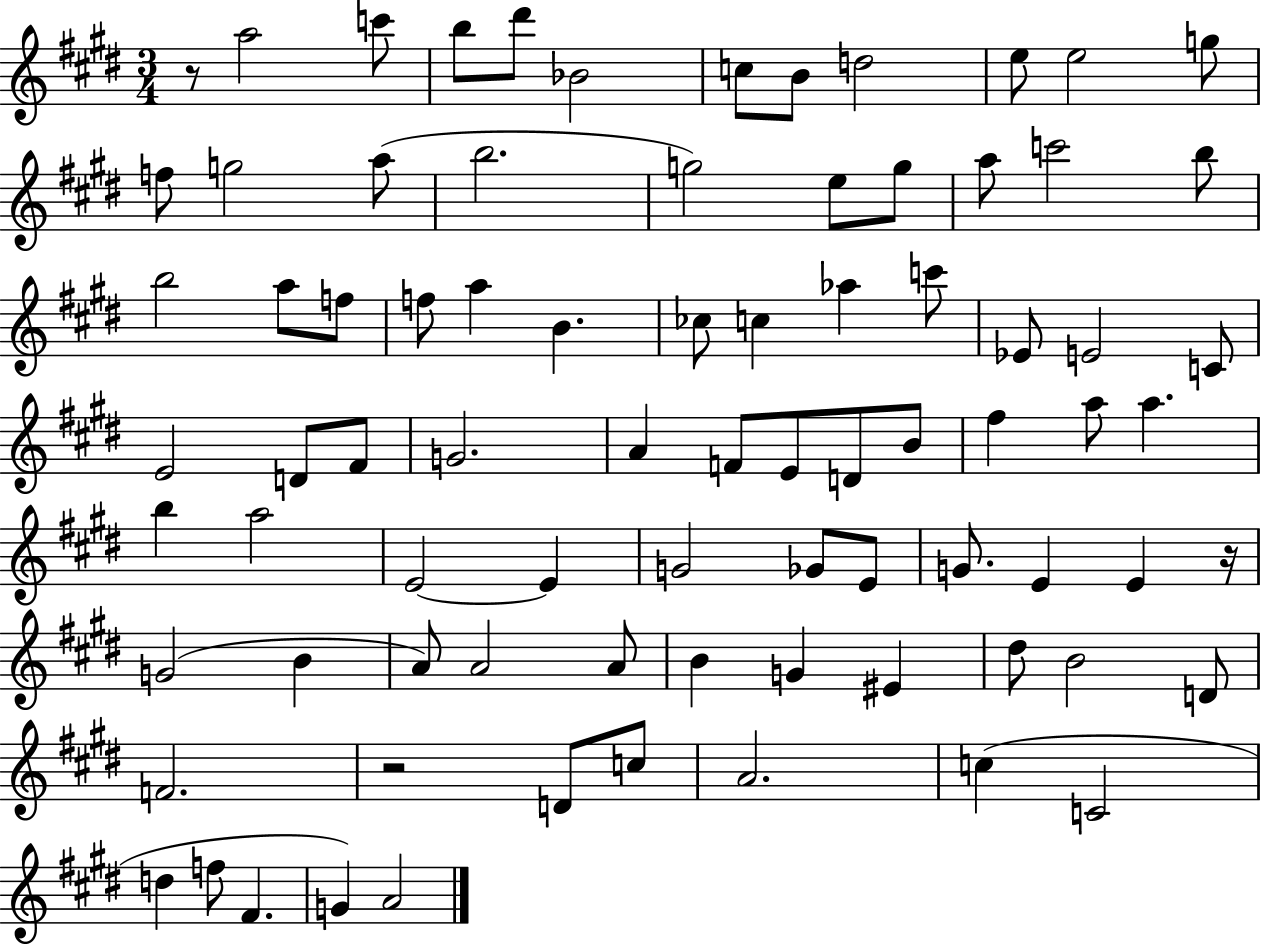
R/e A5/h C6/e B5/e D#6/e Bb4/h C5/e B4/e D5/h E5/e E5/h G5/e F5/e G5/h A5/e B5/h. G5/h E5/e G5/e A5/e C6/h B5/e B5/h A5/e F5/e F5/e A5/q B4/q. Cb5/e C5/q Ab5/q C6/e Eb4/e E4/h C4/e E4/h D4/e F#4/e G4/h. A4/q F4/e E4/e D4/e B4/e F#5/q A5/e A5/q. B5/q A5/h E4/h E4/q G4/h Gb4/e E4/e G4/e. E4/q E4/q R/s G4/h B4/q A4/e A4/h A4/e B4/q G4/q E#4/q D#5/e B4/h D4/e F4/h. R/h D4/e C5/e A4/h. C5/q C4/h D5/q F5/e F#4/q. G4/q A4/h